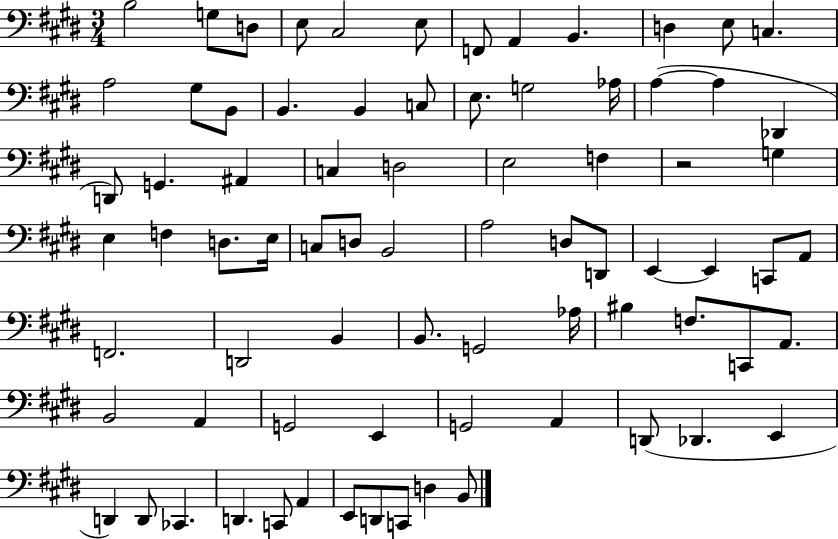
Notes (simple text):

B3/h G3/e D3/e E3/e C#3/h E3/e F2/e A2/q B2/q. D3/q E3/e C3/q. A3/h G#3/e B2/e B2/q. B2/q C3/e E3/e. G3/h Ab3/s A3/q A3/q Db2/q D2/e G2/q. A#2/q C3/q D3/h E3/h F3/q R/h G3/q E3/q F3/q D3/e. E3/s C3/e D3/e B2/h A3/h D3/e D2/e E2/q E2/q C2/e A2/e F2/h. D2/h B2/q B2/e. G2/h Ab3/s B#3/q F3/e. C2/e A2/e. B2/h A2/q G2/h E2/q G2/h A2/q D2/e Db2/q. E2/q D2/q D2/e Cb2/q. D2/q. C2/e A2/q E2/e D2/e C2/e D3/q B2/e